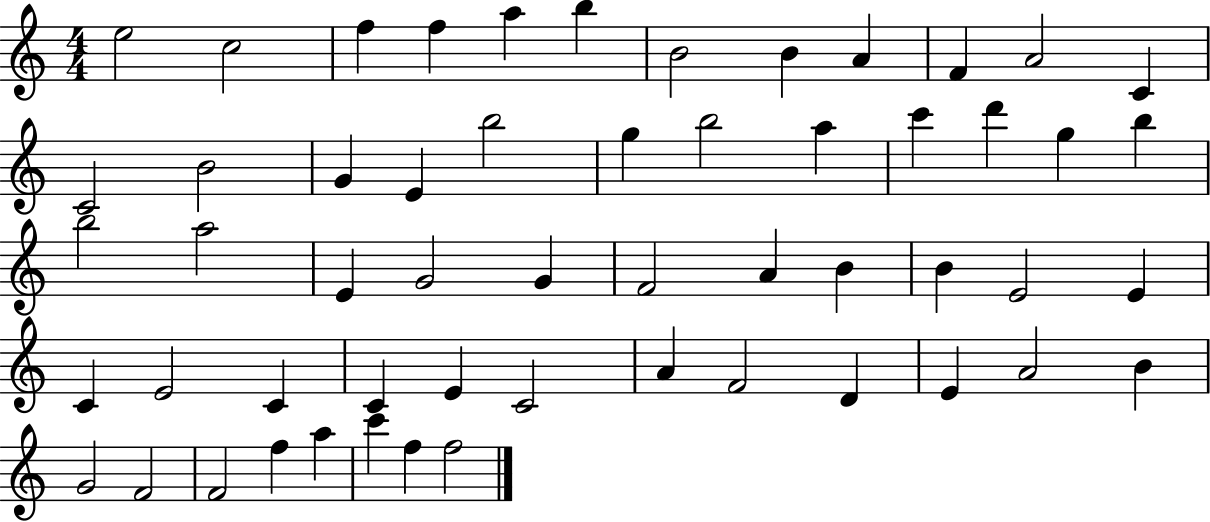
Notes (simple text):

E5/h C5/h F5/q F5/q A5/q B5/q B4/h B4/q A4/q F4/q A4/h C4/q C4/h B4/h G4/q E4/q B5/h G5/q B5/h A5/q C6/q D6/q G5/q B5/q B5/h A5/h E4/q G4/h G4/q F4/h A4/q B4/q B4/q E4/h E4/q C4/q E4/h C4/q C4/q E4/q C4/h A4/q F4/h D4/q E4/q A4/h B4/q G4/h F4/h F4/h F5/q A5/q C6/q F5/q F5/h